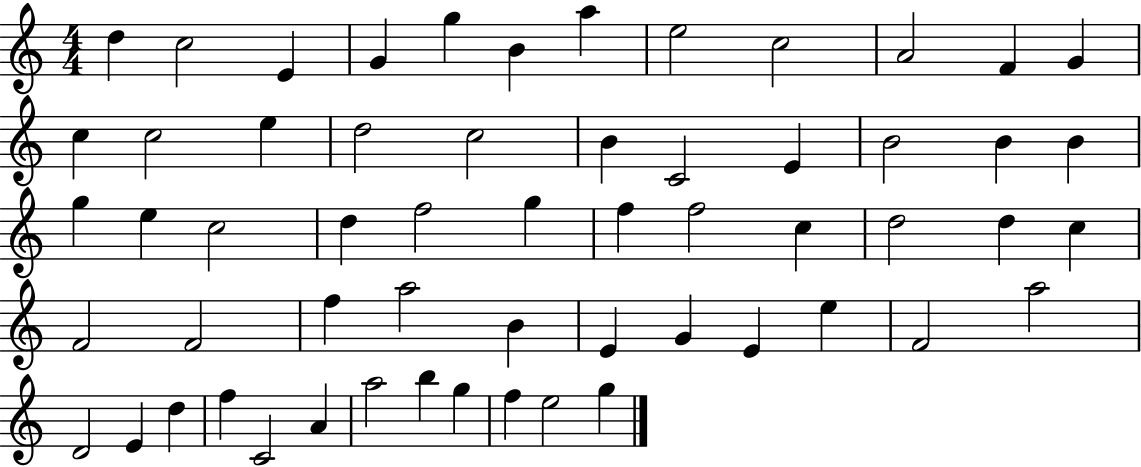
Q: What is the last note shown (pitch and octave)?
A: G5